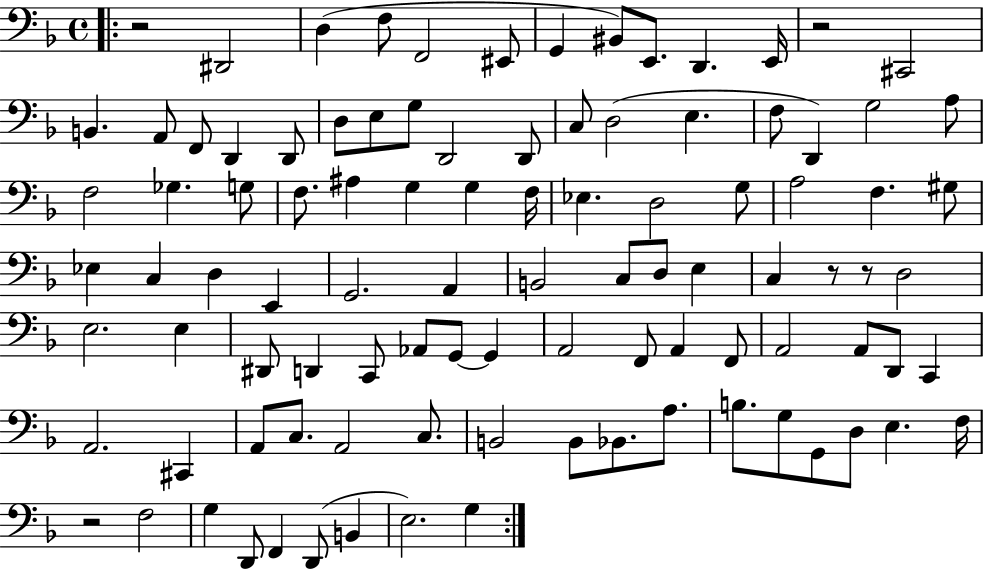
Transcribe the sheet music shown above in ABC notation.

X:1
T:
M:C
L:1/8
K:F clef=bass
|: z4 ^D,,4 | (D,2 F, F,,4 ^E,, | G,,2 ^B,,) E,,3/2 D,,3 E,,/2 | z4 ^C,,4 |
=B,,3 A,, F,, D,,2 D,, | D, E, G, D,,4 D,, | C, (D,4 E,3 | F, D,,2) G,4 A, |
F,4 _G,3 =G, | F,3/2 ^A,2 G,2 G,2 F,/2 | _E,3 D,4 G, | A,4 F,3 ^G, |
_E,2 C,2 D,2 =E,,2 | G,,6 A,,2 | =B,,4 C, D, E,2 | C,2 z z D,4 |
E,6 E,2 | ^D,, =D,,2 C,, _A,, G,,- G,,2 | A,,4 F,, A,,2 F,, | A,,4 A,, D,, C,,2 |
A,,6 ^C,,2 | A,, C,3/2 A,,4 C,3/2 | =B,,4 =B,, _B,,3/2 A,3/2 | =B,3/2 G, G,, D, E,3 F,/2 |
z4 F,4 | G,2 D,, F,,2 (D,, =B,,2 | E,6) G,2 :|